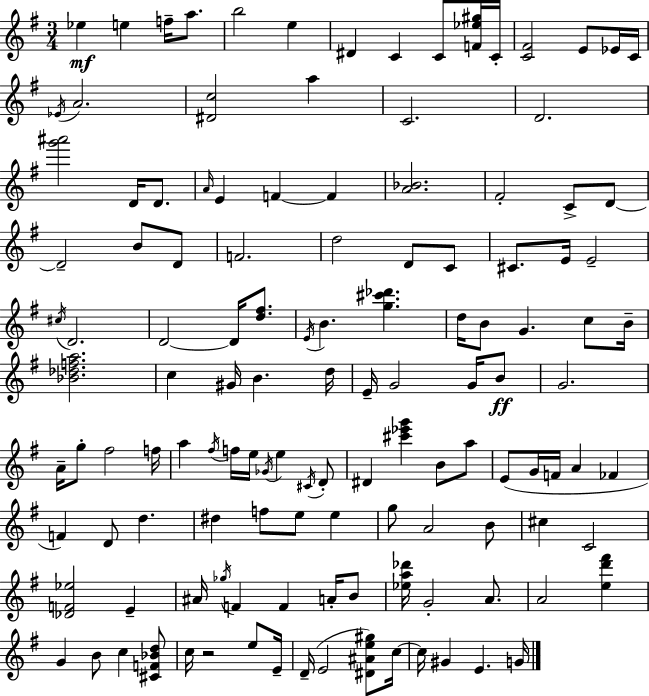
X:1
T:
M:3/4
L:1/8
K:Em
!mf!_e2 =e2 !tenuto!=f/2 a3/2 | b4 e2 | ^D2 C2 C [=F_e^g]/2 .C/2 | [CF]4 E _E/2 C/2 |
{/_E/2} A6 | [^Dc]4 a2 | C6 | D6 |
[g'^a']4 D/2 D3/2 | {A/2} E2 =F2- =F2 | [A_B]6 | .F4 !accent!C D- |
!tenuto!D4 B D | =F6 | d4 D C | ^C3/2 E/2 !tenuto!E4 |
{/^c/2} D6 | D4- D/2 [df]3/2 | {/E/2} B3 [g^c'_d']3 | d/2 B G3 c !tenuto!B/2 |
[_B_d=fa]6 | c2 ^G/2 B3 d/2 | !tenuto!E/2 G4 G/2 !ff!B | G6 |
!tenuto!A/2 .g f4 =f/2 | a2 {/f/2} =f/2 e/2 {/_G/2} e2 {/^C/2} .D | ^D2 [^c'_e'g']2 B a | (E G/2 =F/2 A2 _F2 |
=F2) D d3 | ^d2 =f e e2 | g A4 B | ^c2 =C4 |
[_D=F_e]4 !tenuto!=E2 | ^A/2 {/_g/2} =F2 =F2 .=A/2 B | [_ea_d']/2 .G4 A3/2 | A4 [ed'f']2 |
G2 B c2 [^C=F_Bd] | c/2 z4 e !tenuto!E/2 | (!tenuto!D/2 E4 [^D^Ae^g]) c/2- | c/2 ^G2 E3 =G/2 |]